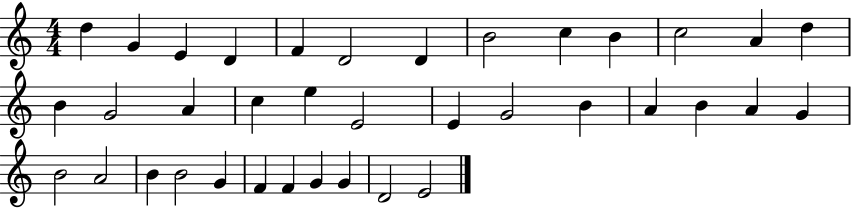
{
  \clef treble
  \numericTimeSignature
  \time 4/4
  \key c \major
  d''4 g'4 e'4 d'4 | f'4 d'2 d'4 | b'2 c''4 b'4 | c''2 a'4 d''4 | \break b'4 g'2 a'4 | c''4 e''4 e'2 | e'4 g'2 b'4 | a'4 b'4 a'4 g'4 | \break b'2 a'2 | b'4 b'2 g'4 | f'4 f'4 g'4 g'4 | d'2 e'2 | \break \bar "|."
}